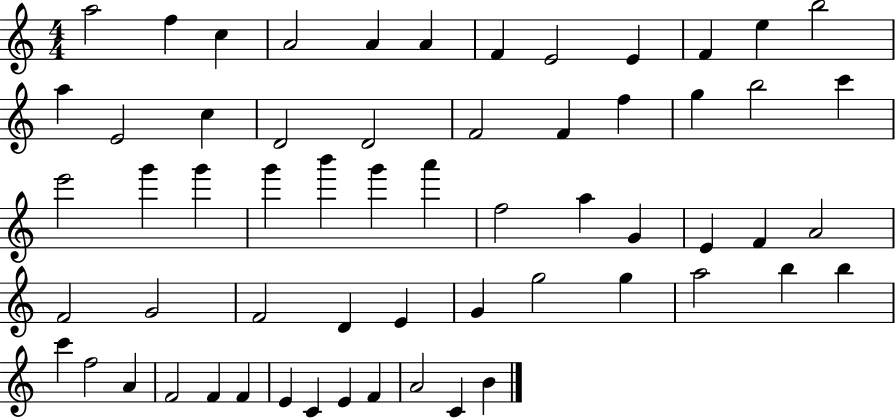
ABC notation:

X:1
T:
M:4/4
L:1/8
K:C
a4 f2 c2 | A4 A2 A2 | F2 E4 E2 | F2 e2 b4 |
a2 E4 c2 | D4 D4 | F4 F2 f2 | g2 b4 c'2 |
e'4 g'2 g'2 | g'2 b'2 g'2 a'2 | f4 a2 G2 | E2 F2 A4 |
F4 G4 | F4 D2 E2 | G2 g4 g2 | a4 b2 b2 |
c'2 f4 A2 | F4 F2 F2 | E2 C2 E2 F2 | A4 C2 B2 |]